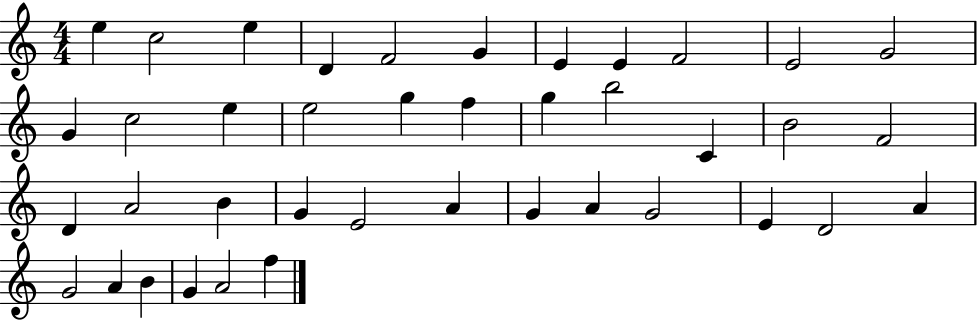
{
  \clef treble
  \numericTimeSignature
  \time 4/4
  \key c \major
  e''4 c''2 e''4 | d'4 f'2 g'4 | e'4 e'4 f'2 | e'2 g'2 | \break g'4 c''2 e''4 | e''2 g''4 f''4 | g''4 b''2 c'4 | b'2 f'2 | \break d'4 a'2 b'4 | g'4 e'2 a'4 | g'4 a'4 g'2 | e'4 d'2 a'4 | \break g'2 a'4 b'4 | g'4 a'2 f''4 | \bar "|."
}